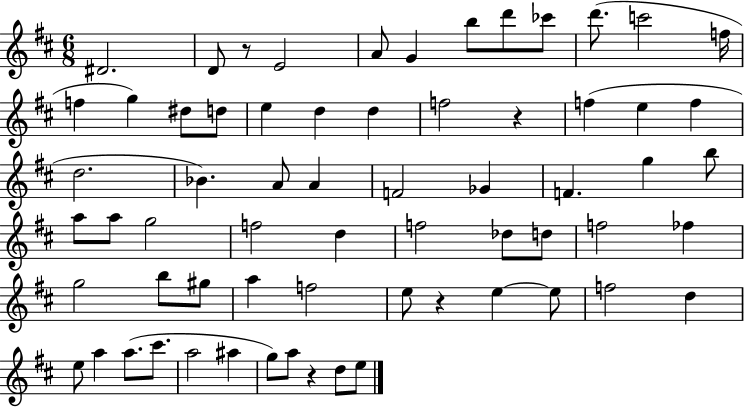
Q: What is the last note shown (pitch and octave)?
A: E5